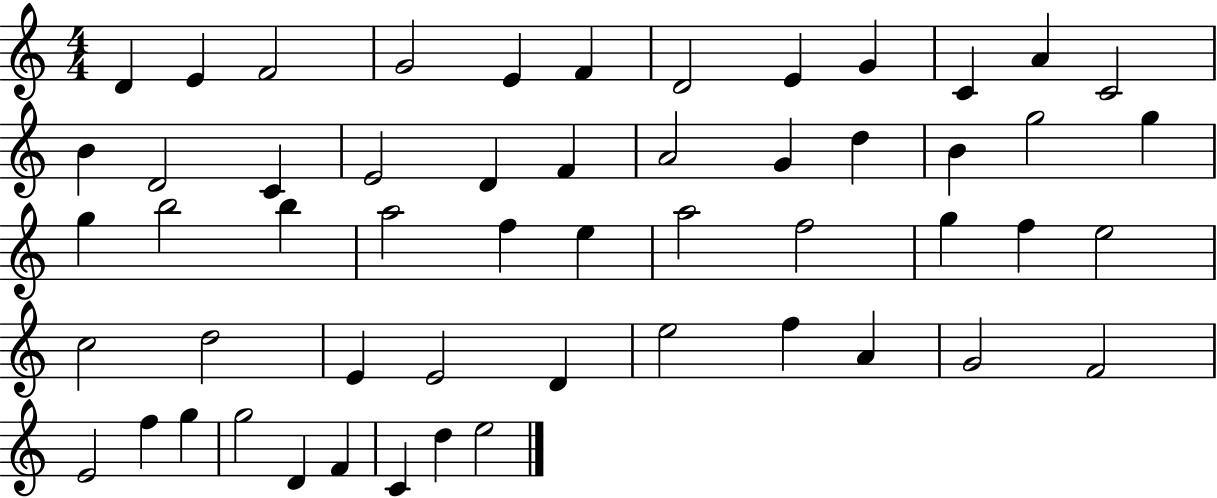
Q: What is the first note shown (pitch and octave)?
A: D4